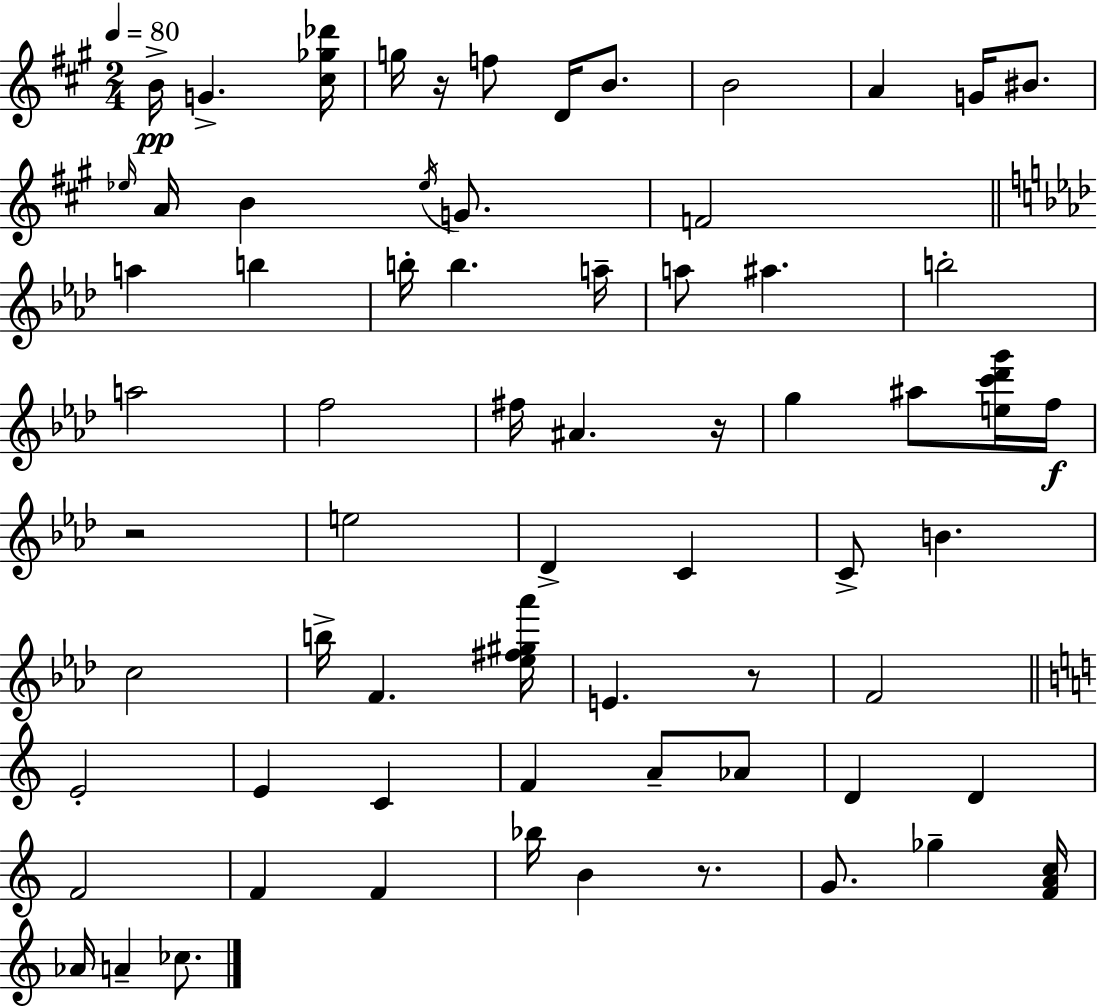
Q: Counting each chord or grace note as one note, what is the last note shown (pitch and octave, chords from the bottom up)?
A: Cb5